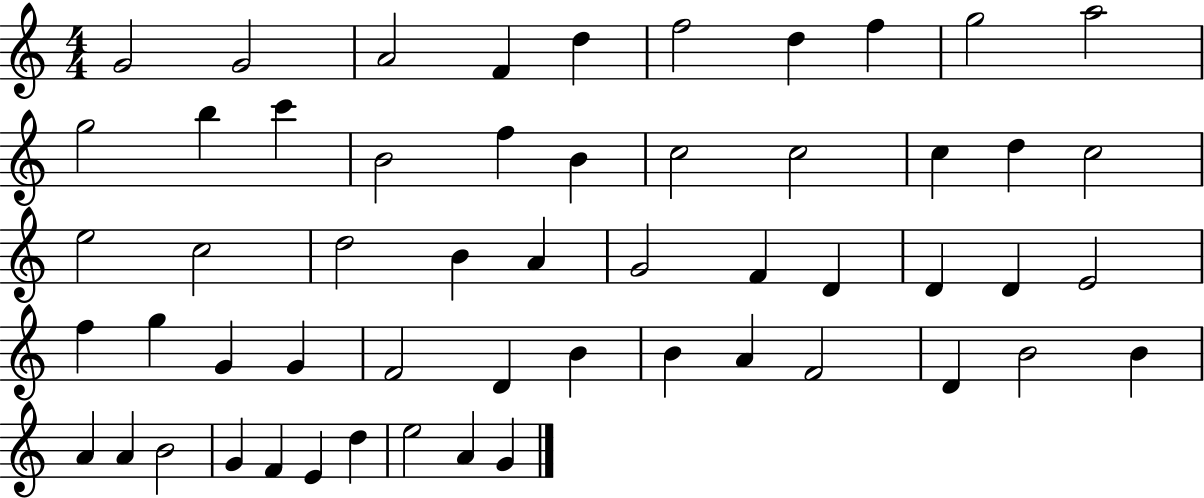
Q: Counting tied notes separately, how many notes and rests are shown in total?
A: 55